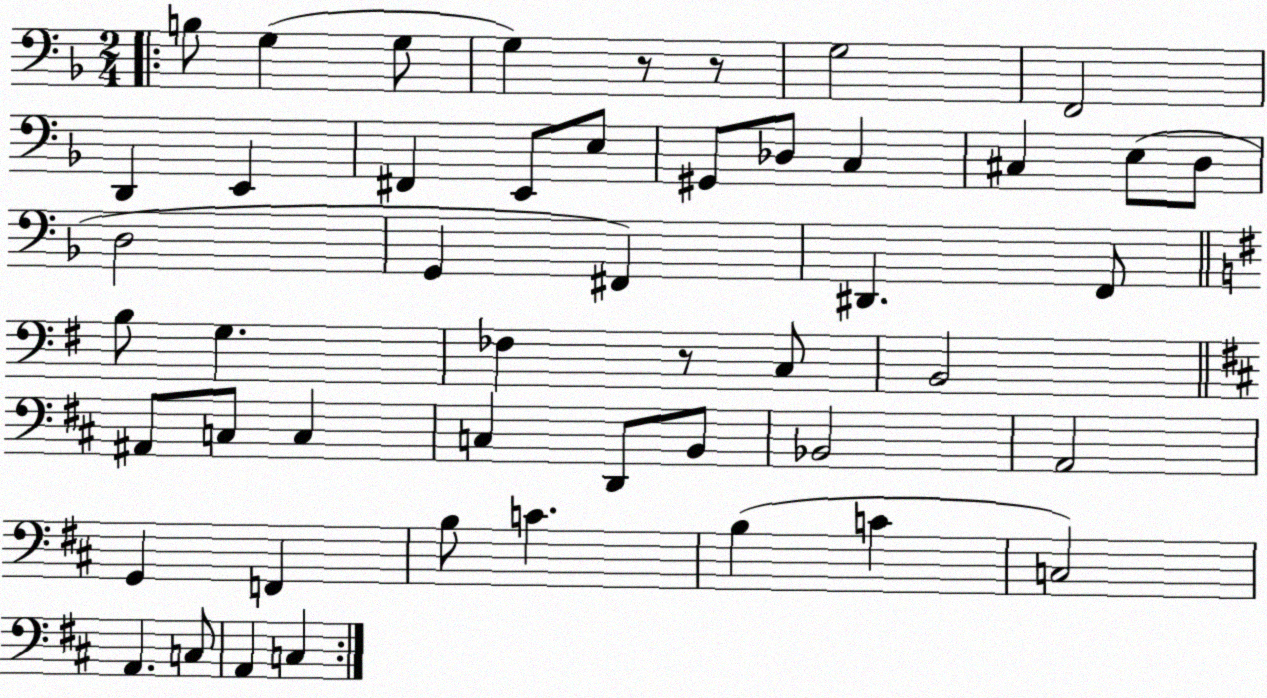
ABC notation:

X:1
T:
M:2/4
L:1/8
K:F clef=bass
|: =B, (G,2 G, | G,2) z z | G,4 | F,,4 |
D,,2 E,,2 | ^F,,2 E,, E, | ^G,, _D, C,2 | ^C,2 (E, D, |
D,4 | G,,2 ^F,,2) | ^D,,3 F,, ||
K:Em clef=bass
B, G,3 | _F,2 z C, | B,,4 ||
K:Bm clef=bass
^A,, =C, =C,2 | =C,2 D,, B,, | _B,,4 | A,,4 |
G,,2 =F,,2 | B, =C3 | (B,2 =C2 | =C,4) |
A,,3 =C, | A,,2 =C,2 :|